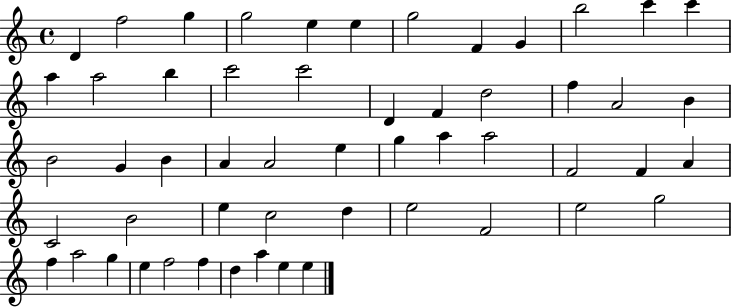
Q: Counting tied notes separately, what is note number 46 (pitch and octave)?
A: A5